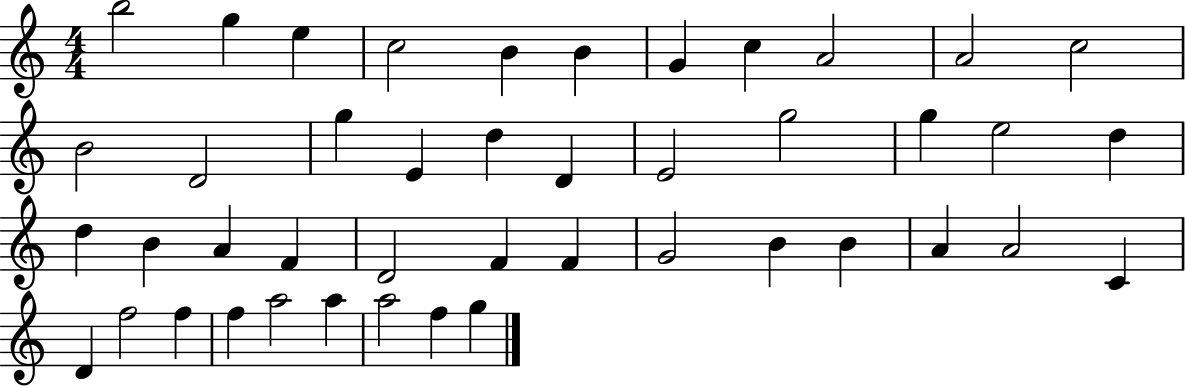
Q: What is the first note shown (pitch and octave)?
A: B5